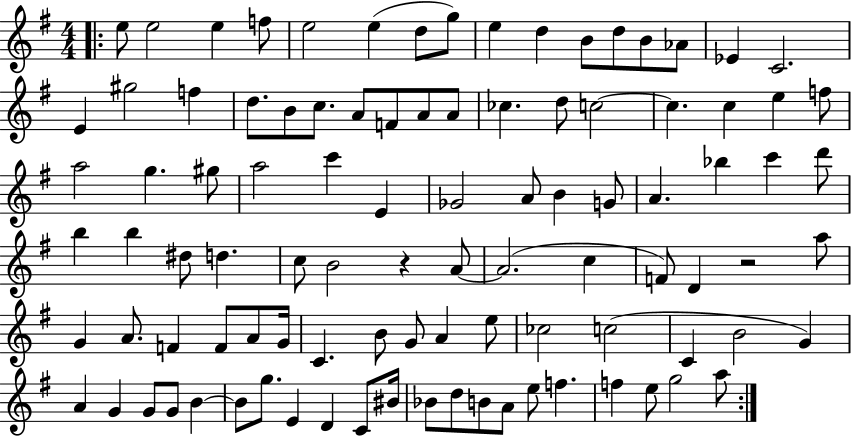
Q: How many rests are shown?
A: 2